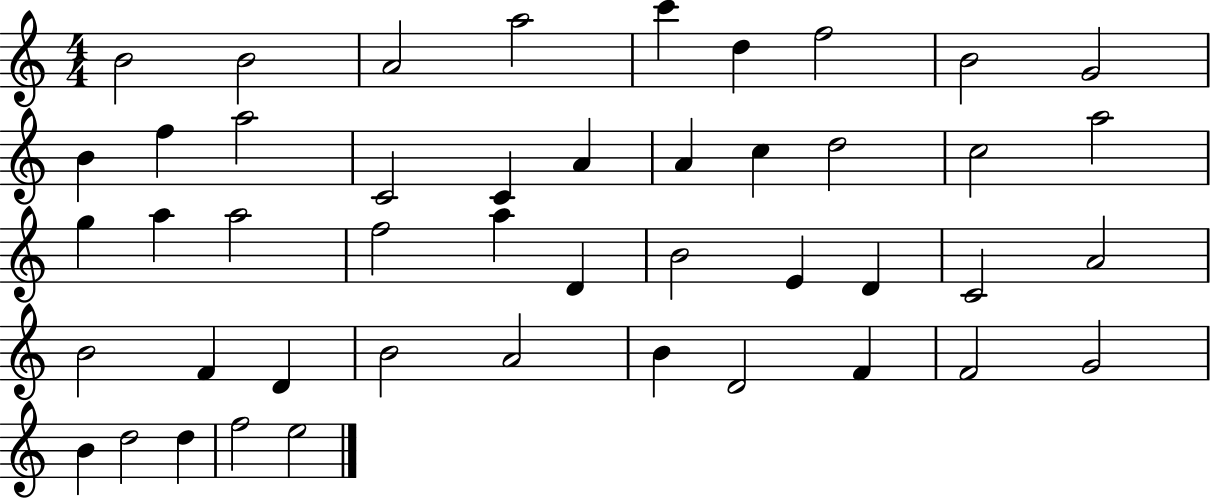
{
  \clef treble
  \numericTimeSignature
  \time 4/4
  \key c \major
  b'2 b'2 | a'2 a''2 | c'''4 d''4 f''2 | b'2 g'2 | \break b'4 f''4 a''2 | c'2 c'4 a'4 | a'4 c''4 d''2 | c''2 a''2 | \break g''4 a''4 a''2 | f''2 a''4 d'4 | b'2 e'4 d'4 | c'2 a'2 | \break b'2 f'4 d'4 | b'2 a'2 | b'4 d'2 f'4 | f'2 g'2 | \break b'4 d''2 d''4 | f''2 e''2 | \bar "|."
}